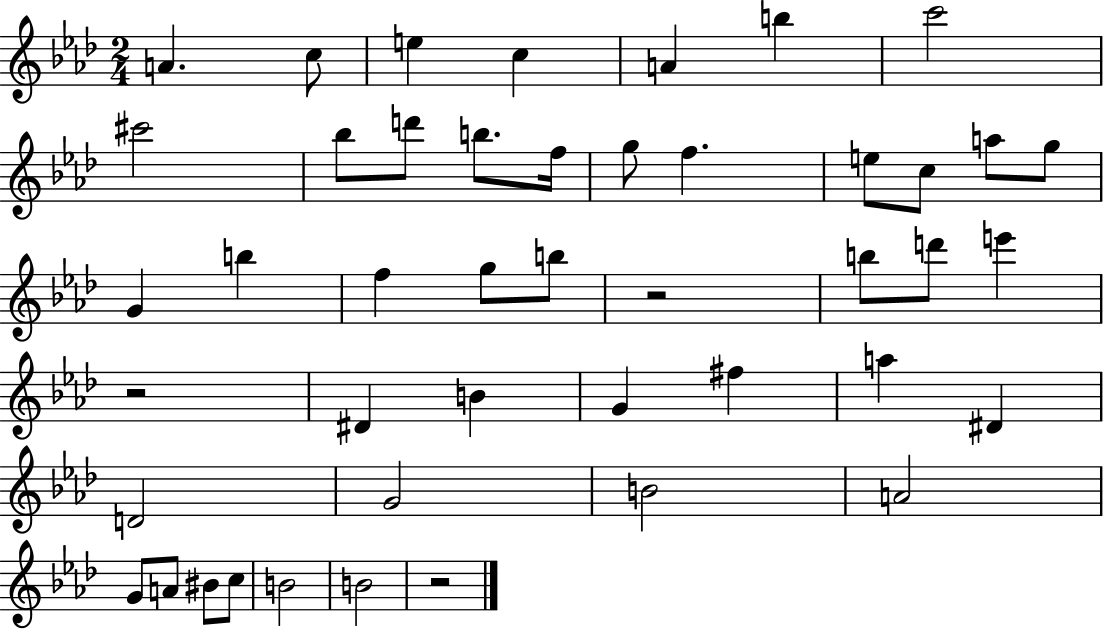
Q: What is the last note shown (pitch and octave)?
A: B4